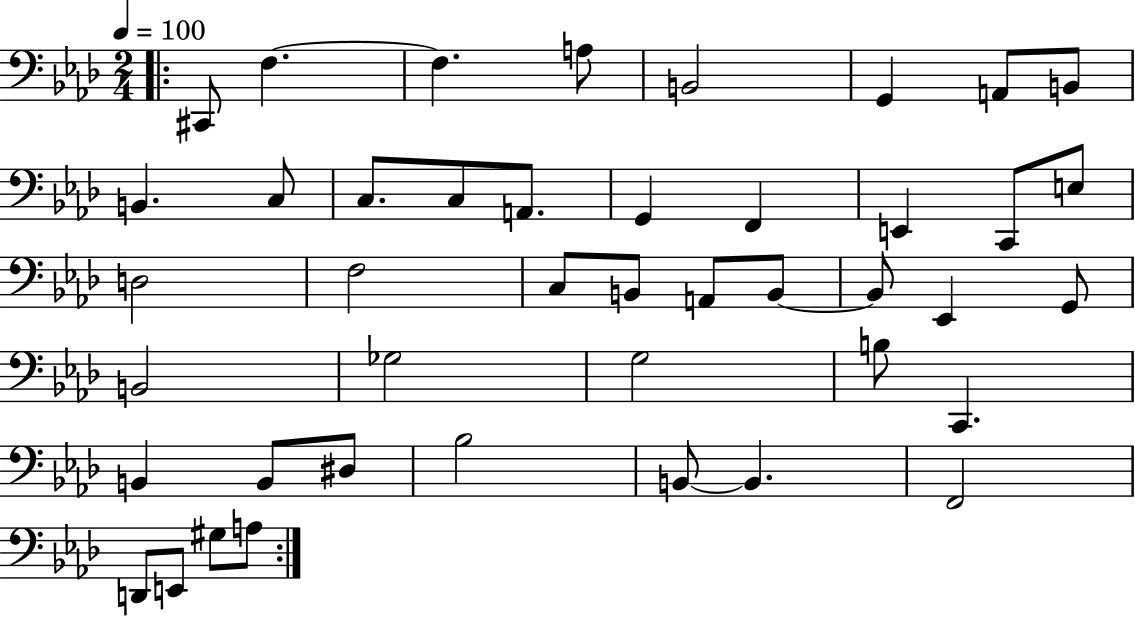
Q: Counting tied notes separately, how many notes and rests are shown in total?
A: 43